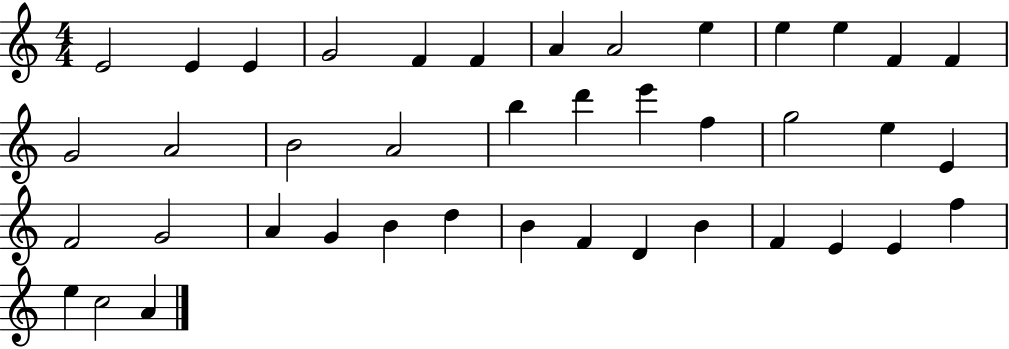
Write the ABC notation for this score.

X:1
T:
M:4/4
L:1/8
K:C
E4 E2 E2 | G4 F2 F2 | A2 A4 e2 | e2 e2 F2 F2 |
G4 A4 | B4 A4 | b2 d'2 e'2 f2 | g4 e2 E2 |
F4 G4 | A2 G2 B2 d2 | B2 F2 D2 B2 | F2 E2 E2 f2 |
e2 c4 A2 |]